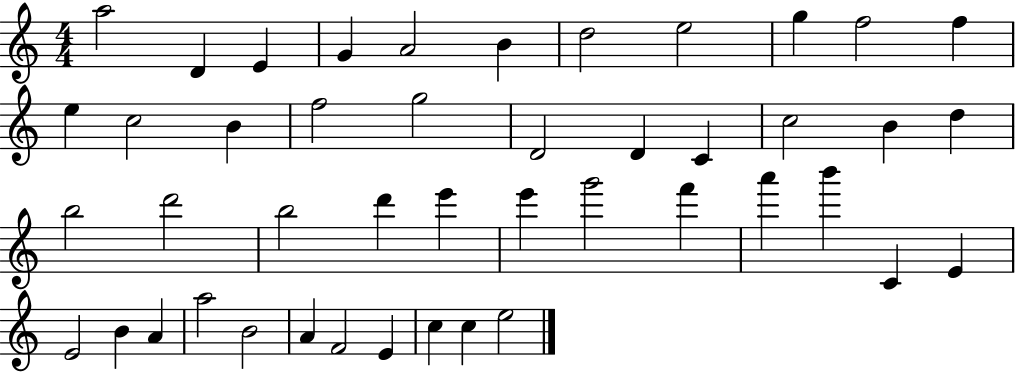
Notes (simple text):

A5/h D4/q E4/q G4/q A4/h B4/q D5/h E5/h G5/q F5/h F5/q E5/q C5/h B4/q F5/h G5/h D4/h D4/q C4/q C5/h B4/q D5/q B5/h D6/h B5/h D6/q E6/q E6/q G6/h F6/q A6/q B6/q C4/q E4/q E4/h B4/q A4/q A5/h B4/h A4/q F4/h E4/q C5/q C5/q E5/h